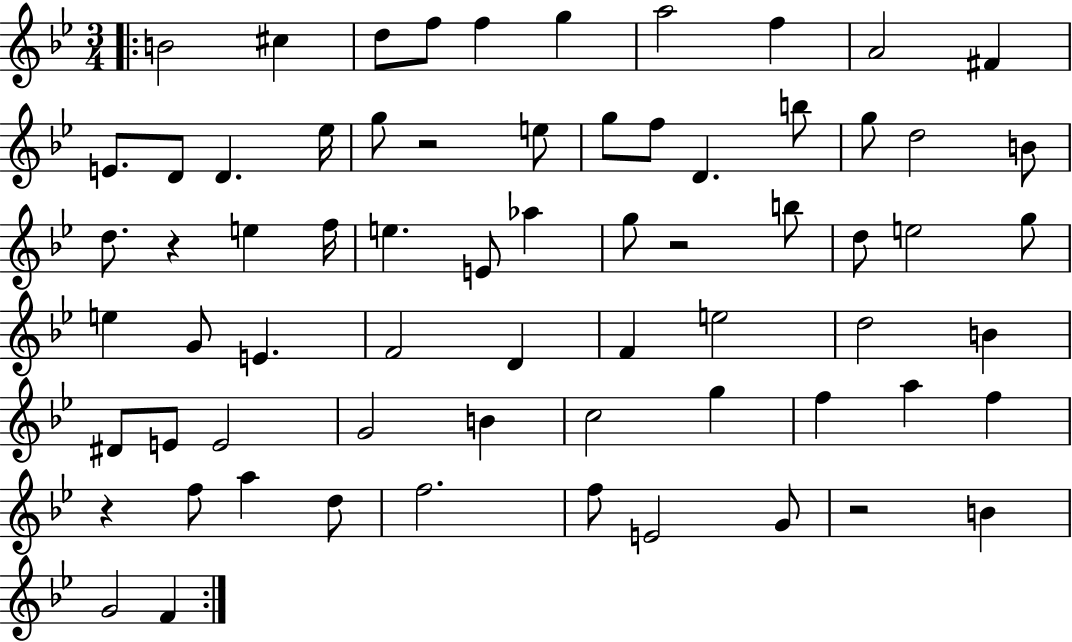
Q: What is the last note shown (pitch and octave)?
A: F4